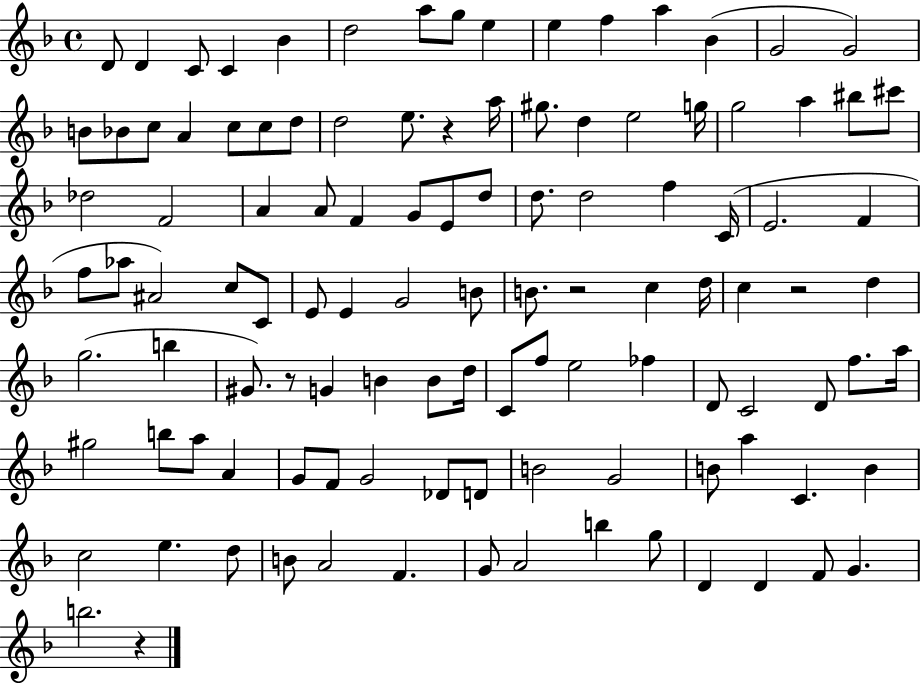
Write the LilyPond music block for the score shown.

{
  \clef treble
  \time 4/4
  \defaultTimeSignature
  \key f \major
  d'8 d'4 c'8 c'4 bes'4 | d''2 a''8 g''8 e''4 | e''4 f''4 a''4 bes'4( | g'2 g'2) | \break b'8 bes'8 c''8 a'4 c''8 c''8 d''8 | d''2 e''8. r4 a''16 | gis''8. d''4 e''2 g''16 | g''2 a''4 bis''8 cis'''8 | \break des''2 f'2 | a'4 a'8 f'4 g'8 e'8 d''8 | d''8. d''2 f''4 c'16( | e'2. f'4 | \break f''8 aes''8 ais'2) c''8 c'8 | e'8 e'4 g'2 b'8 | b'8. r2 c''4 d''16 | c''4 r2 d''4 | \break g''2.( b''4 | gis'8.) r8 g'4 b'4 b'8 d''16 | c'8 f''8 e''2 fes''4 | d'8 c'2 d'8 f''8. a''16 | \break gis''2 b''8 a''8 a'4 | g'8 f'8 g'2 des'8 d'8 | b'2 g'2 | b'8 a''4 c'4. b'4 | \break c''2 e''4. d''8 | b'8 a'2 f'4. | g'8 a'2 b''4 g''8 | d'4 d'4 f'8 g'4. | \break b''2. r4 | \bar "|."
}